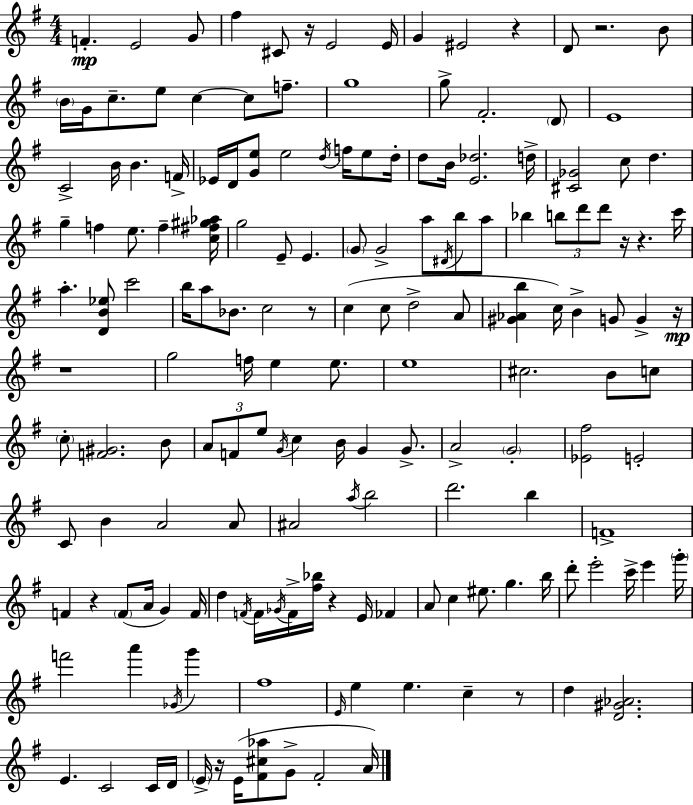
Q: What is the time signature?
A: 4/4